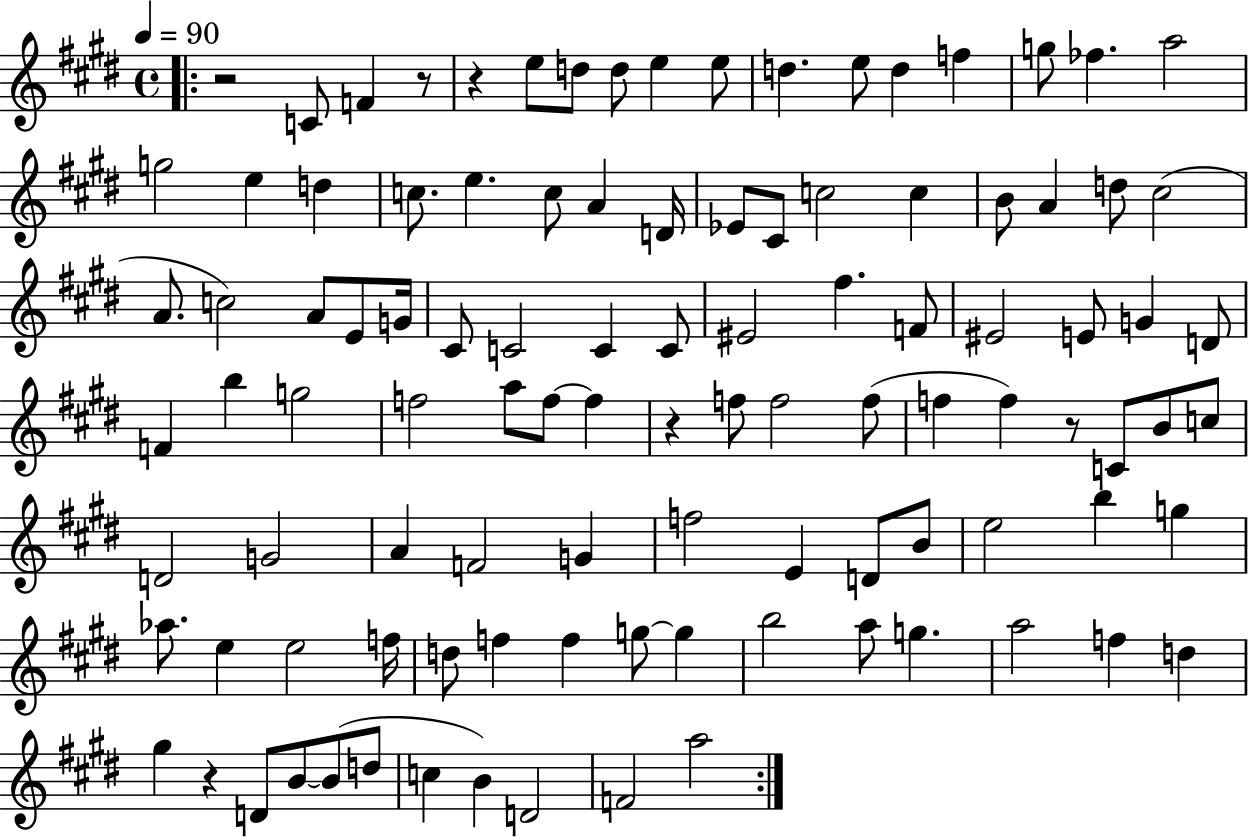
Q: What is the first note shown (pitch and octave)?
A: C4